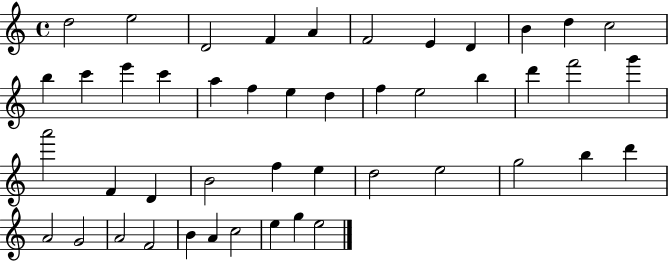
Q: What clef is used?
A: treble